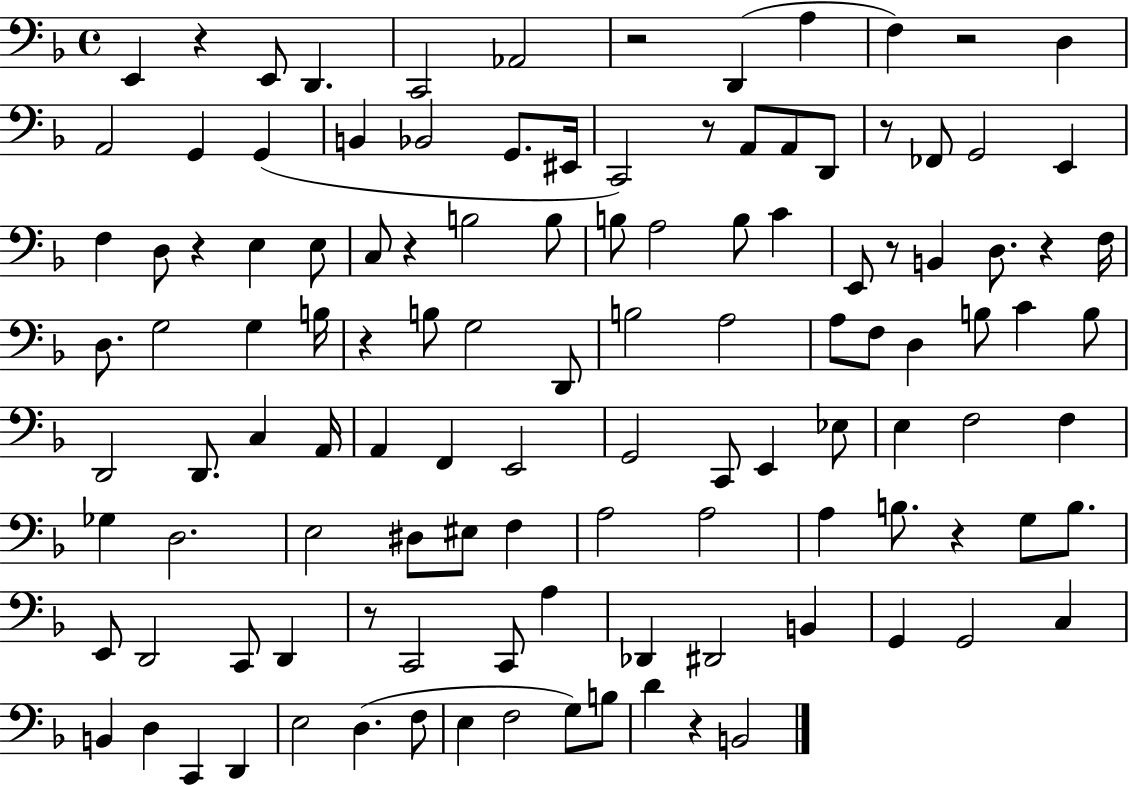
{
  \clef bass
  \time 4/4
  \defaultTimeSignature
  \key f \major
  e,4 r4 e,8 d,4. | c,2 aes,2 | r2 d,4( a4 | f4) r2 d4 | \break a,2 g,4 g,4( | b,4 bes,2 g,8. eis,16 | c,2) r8 a,8 a,8 d,8 | r8 fes,8 g,2 e,4 | \break f4 d8 r4 e4 e8 | c8 r4 b2 b8 | b8 a2 b8 c'4 | e,8 r8 b,4 d8. r4 f16 | \break d8. g2 g4 b16 | r4 b8 g2 d,8 | b2 a2 | a8 f8 d4 b8 c'4 b8 | \break d,2 d,8. c4 a,16 | a,4 f,4 e,2 | g,2 c,8 e,4 ees8 | e4 f2 f4 | \break ges4 d2. | e2 dis8 eis8 f4 | a2 a2 | a4 b8. r4 g8 b8. | \break e,8 d,2 c,8 d,4 | r8 c,2 c,8 a4 | des,4 dis,2 b,4 | g,4 g,2 c4 | \break b,4 d4 c,4 d,4 | e2 d4.( f8 | e4 f2 g8) b8 | d'4 r4 b,2 | \break \bar "|."
}